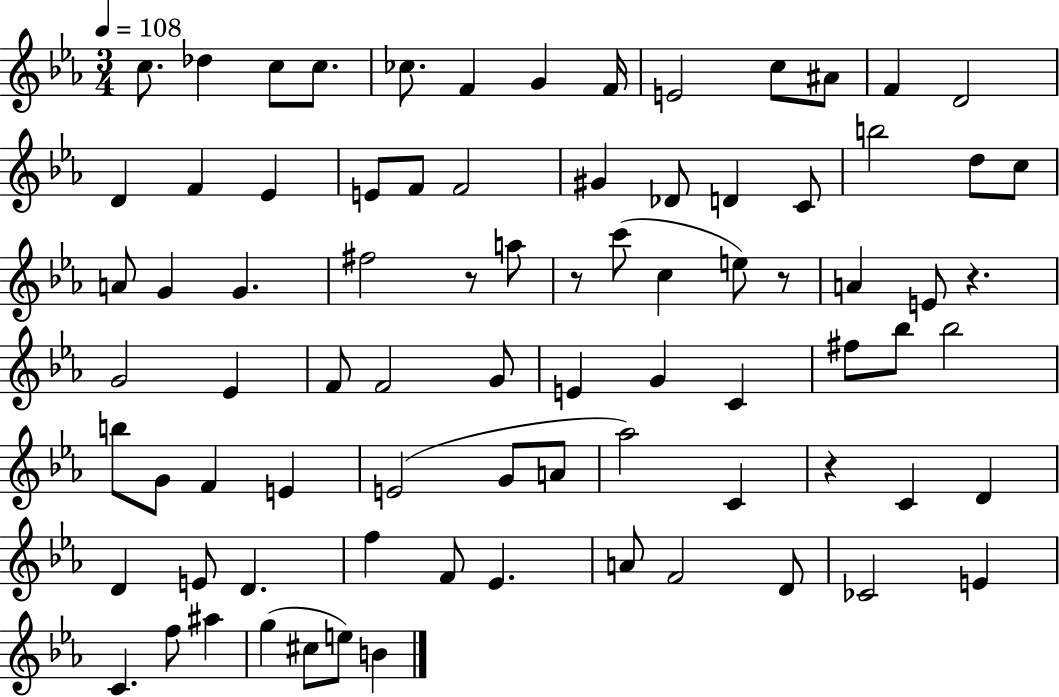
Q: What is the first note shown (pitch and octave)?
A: C5